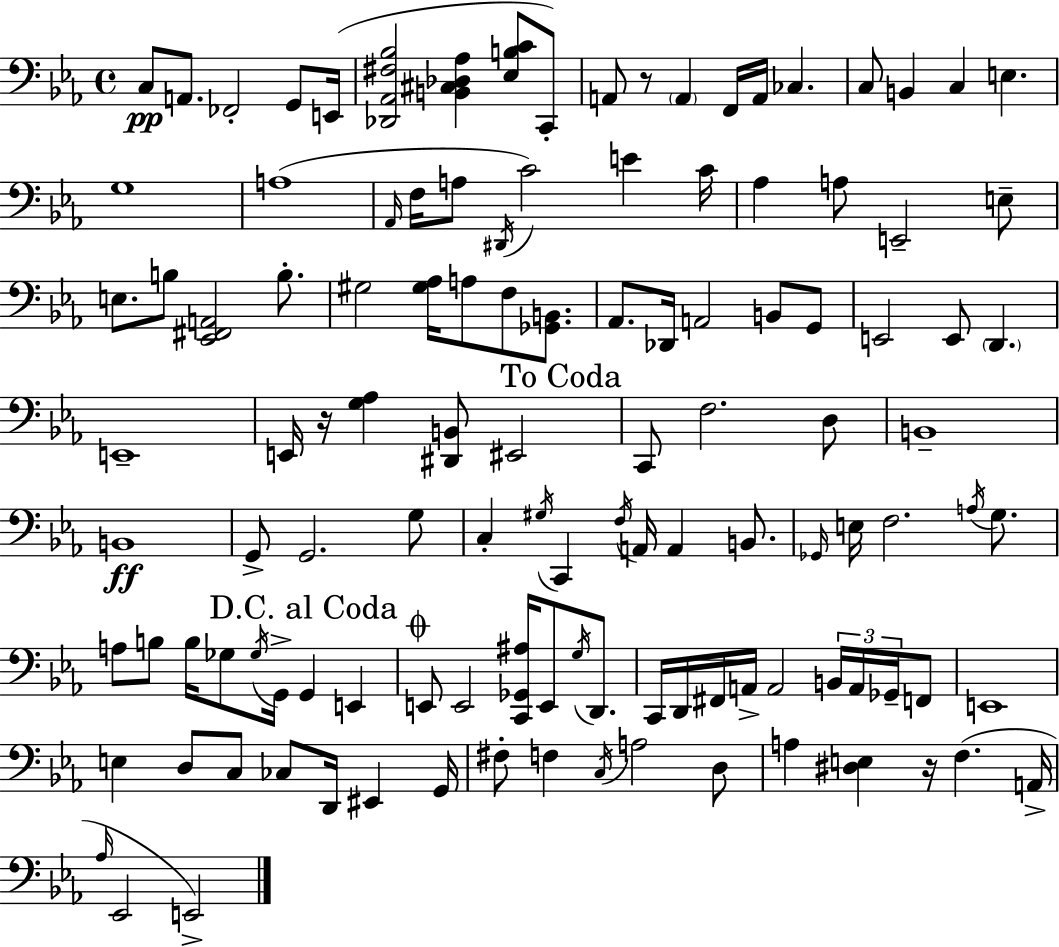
{
  \clef bass
  \time 4/4
  \defaultTimeSignature
  \key c \minor
  c8\pp a,8. fes,2-. g,8 e,16( | <des, aes, fis bes>2 <b, cis des aes>4 <ees b c'>8 c,8-.) | a,8 r8 \parenthesize a,4 f,16 a,16 ces4. | c8 b,4 c4 e4. | \break g1 | a1( | \grace { aes,16 } f16 a8 \acciaccatura { dis,16 }) c'2 e'4 c'16 | aes4 a8 e,2-- e8-- | \break e8. b8 <ees, fis, a,>2 b8.-. | gis2 <gis aes>16 a8 f8 <ges, b,>8. | aes,8. des,16 a,2 b,8 g,8 | e,2 e,8 \parenthesize d,4. | \break e,1-- | e,16 r16 <g aes>4 <dis, b,>8 eis,2 | \once \override Score.RehearsalMark.break-visibility = #begin-of-line-invisible \once \override Score.RehearsalMark.self-alignment-X = #RIGHT \mark "To Coda" c,8 f2. d8 | b,1-- | \break b,1\ff | g,8-> g,2. g8 | c4-. \acciaccatura { gis16 } c,4 \acciaccatura { f16 } a,16 a,4 b,8. | \grace { ges,16 } e16 f2. \acciaccatura { a16 } g8. | \break a8 b8 b16 ges8 \acciaccatura { ges16 } g,16-> g,4 e,4 | \once \override Score.RehearsalMark.break-visibility = #begin-of-line-invisible \once \override Score.RehearsalMark.self-alignment-X = #RIGHT \mark "D.C. al Coda" <>^\markup { \musicglyph "scripts.coda" } e,8 e,2 <c, ges, ais>16 e,8 \acciaccatura { g16 } d,8. | c,16 d,16 fis,16 a,16-> a,2 \tuplet 3/2 { b,16 a,16 ges,16-- } f,8 | e,1 | \break e4 d8 c8 ces8 d,16 eis,4 g,16 | fis8-. f4 \acciaccatura { c16 } a2 d8 | a4 <dis e>4 r16 f4.( a,16-> | \grace { aes16 } ees,2 e,2->) | \break \bar "|."
}